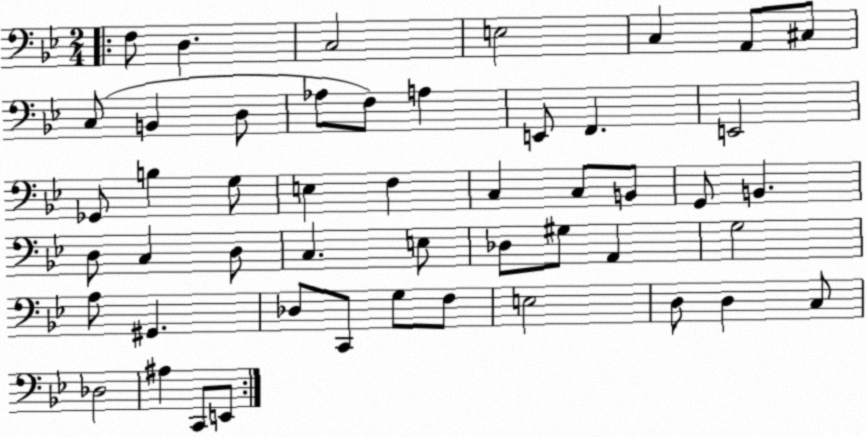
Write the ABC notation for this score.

X:1
T:
M:2/4
L:1/8
K:Bb clef=bass
|: F, D,3 | C,4 | =E,4 | C,2 A,, ^C, |
(C, =B,,2 D, | _A, F,) =A,2 | =E,, F,,3 | =E,,4 |
_G,, =B,2 =G, | =E,2 F,2 | C,2 C, =B,, | G,, =B,,3 |
D, C,2 D, | C,3 =E, | _D, ^G, A,,2 | G,4 |
A, ^G,,3 | _D, C,, G, F, | =E,4 | D, D,2 C, |
_D,4 | ^A,2 C,, =E,, :|